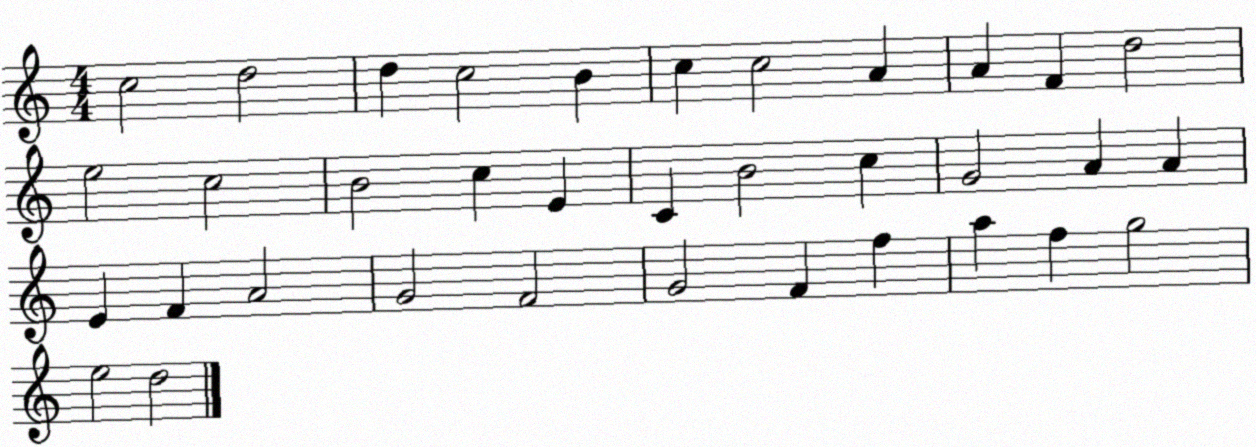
X:1
T:
M:4/4
L:1/8
K:C
c4 d4 | d2 c4 B2 | c2 c4 A2 | A2 F2 d4 |
e4 c4 | B4 c2 E2 | C2 B4 c2 | G4 A2 A2 |
E2 F2 A4 | G4 F4 | G4 F2 f2 | a2 f2 g4 |
e4 d4 |]